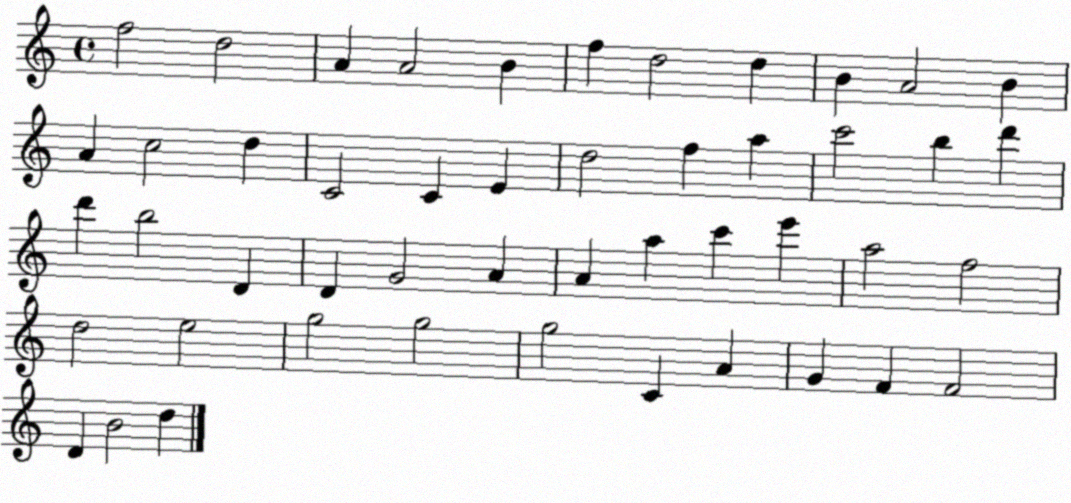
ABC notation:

X:1
T:
M:C
L:1/8
K:C
f4 d4 | A2 A4 B2 | f2 d4 d2 | B2 A4 B2 |
A2 c4 d2 | C4 C2 E2 | d4 f2 a2 | c'4 b2 d'2 |
d'2 b4 D2 | D2 G4 A2 | A2 a2 c'2 e'2 | a4 f4 |
d4 e4 | g4 g4 | g4 C2 A2 | G2 F2 F4 |
D2 B4 d2 |]